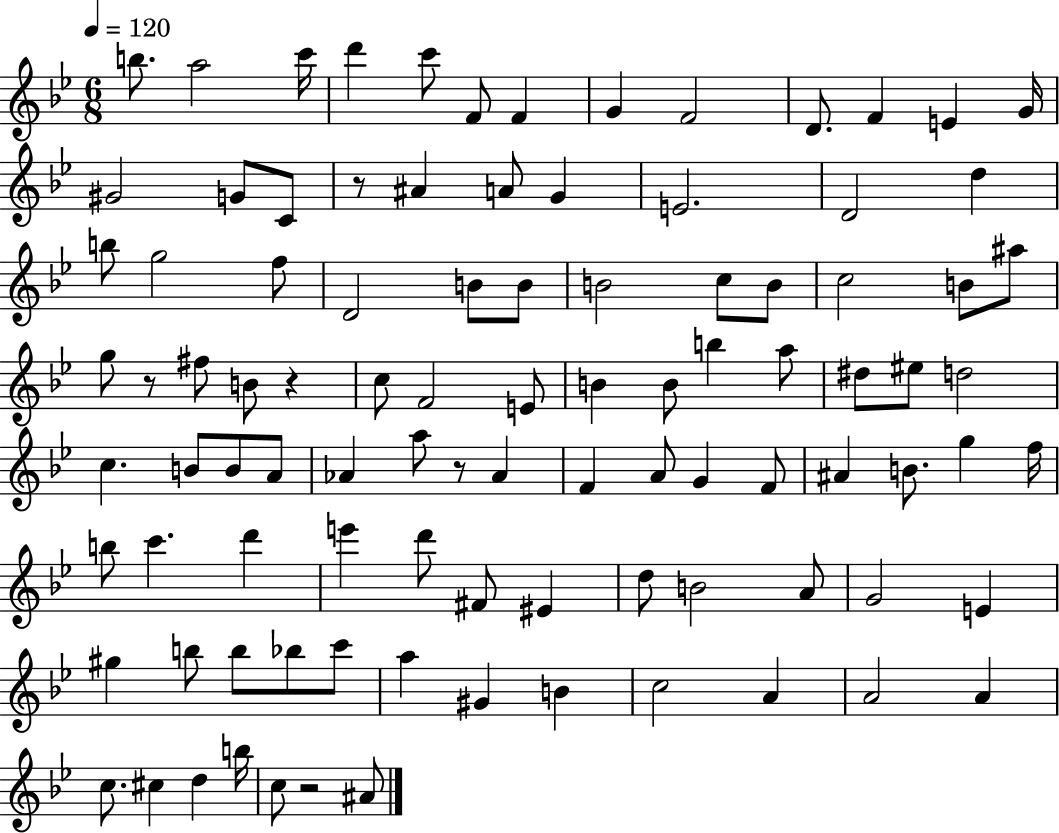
B5/e. A5/h C6/s D6/q C6/e F4/e F4/q G4/q F4/h D4/e. F4/q E4/q G4/s G#4/h G4/e C4/e R/e A#4/q A4/e G4/q E4/h. D4/h D5/q B5/e G5/h F5/e D4/h B4/e B4/e B4/h C5/e B4/e C5/h B4/e A#5/e G5/e R/e F#5/e B4/e R/q C5/e F4/h E4/e B4/q B4/e B5/q A5/e D#5/e E#5/e D5/h C5/q. B4/e B4/e A4/e Ab4/q A5/e R/e Ab4/q F4/q A4/e G4/q F4/e A#4/q B4/e. G5/q F5/s B5/e C6/q. D6/q E6/q D6/e F#4/e E#4/q D5/e B4/h A4/e G4/h E4/q G#5/q B5/e B5/e Bb5/e C6/e A5/q G#4/q B4/q C5/h A4/q A4/h A4/q C5/e. C#5/q D5/q B5/s C5/e R/h A#4/e